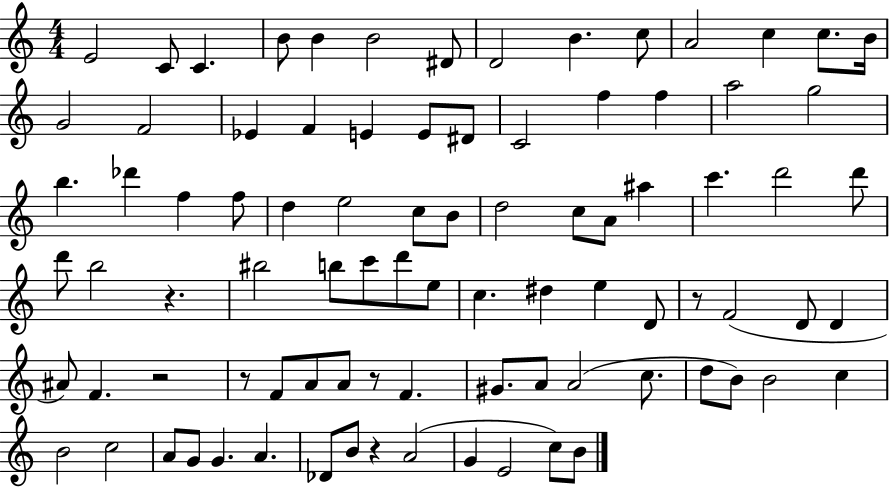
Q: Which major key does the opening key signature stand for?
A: C major